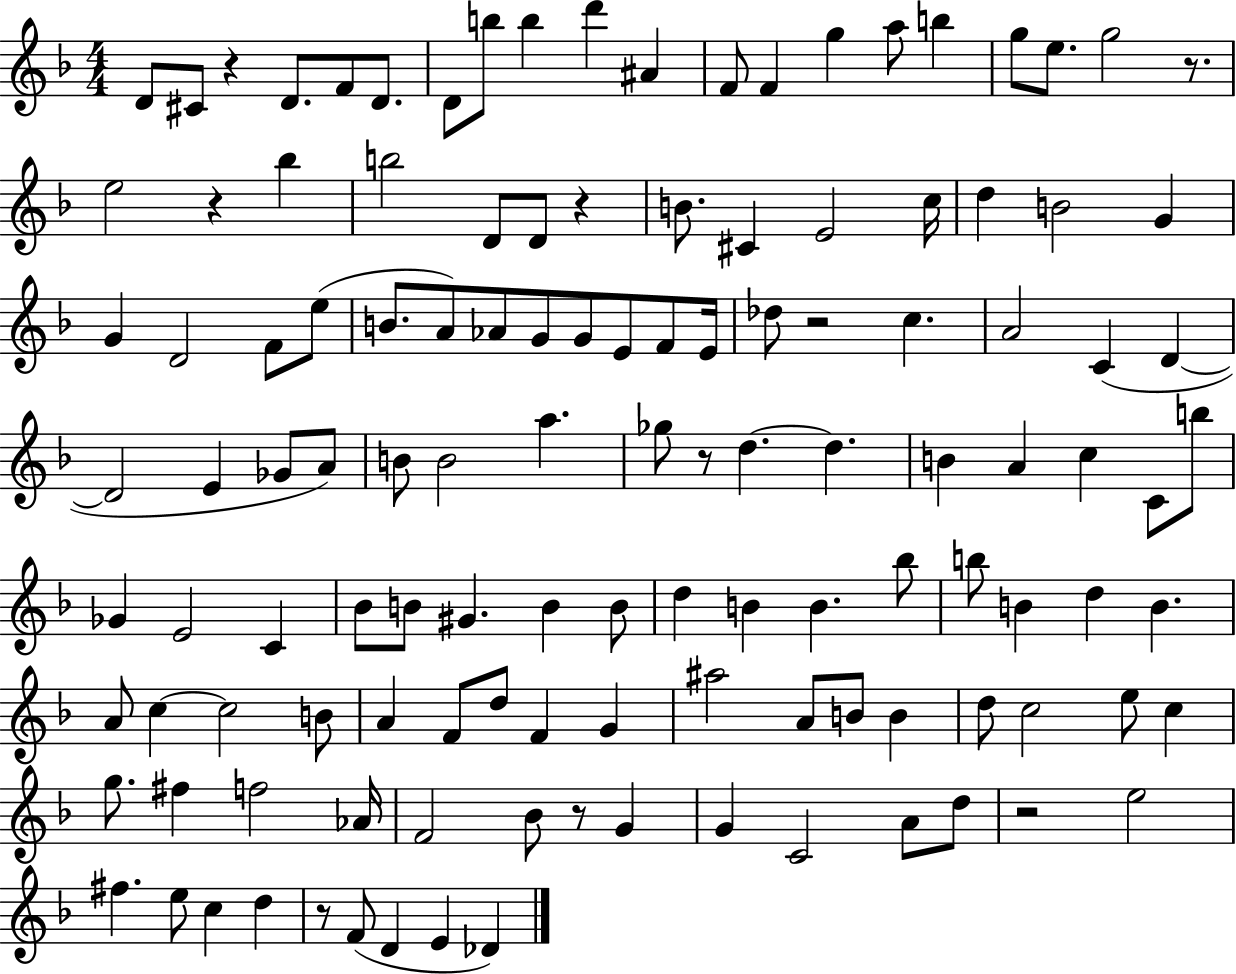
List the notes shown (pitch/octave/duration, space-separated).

D4/e C#4/e R/q D4/e. F4/e D4/e. D4/e B5/e B5/q D6/q A#4/q F4/e F4/q G5/q A5/e B5/q G5/e E5/e. G5/h R/e. E5/h R/q Bb5/q B5/h D4/e D4/e R/q B4/e. C#4/q E4/h C5/s D5/q B4/h G4/q G4/q D4/h F4/e E5/e B4/e. A4/e Ab4/e G4/e G4/e E4/e F4/e E4/s Db5/e R/h C5/q. A4/h C4/q D4/q D4/h E4/q Gb4/e A4/e B4/e B4/h A5/q. Gb5/e R/e D5/q. D5/q. B4/q A4/q C5/q C4/e B5/e Gb4/q E4/h C4/q Bb4/e B4/e G#4/q. B4/q B4/e D5/q B4/q B4/q. Bb5/e B5/e B4/q D5/q B4/q. A4/e C5/q C5/h B4/e A4/q F4/e D5/e F4/q G4/q A#5/h A4/e B4/e B4/q D5/e C5/h E5/e C5/q G5/e. F#5/q F5/h Ab4/s F4/h Bb4/e R/e G4/q G4/q C4/h A4/e D5/e R/h E5/h F#5/q. E5/e C5/q D5/q R/e F4/e D4/q E4/q Db4/q